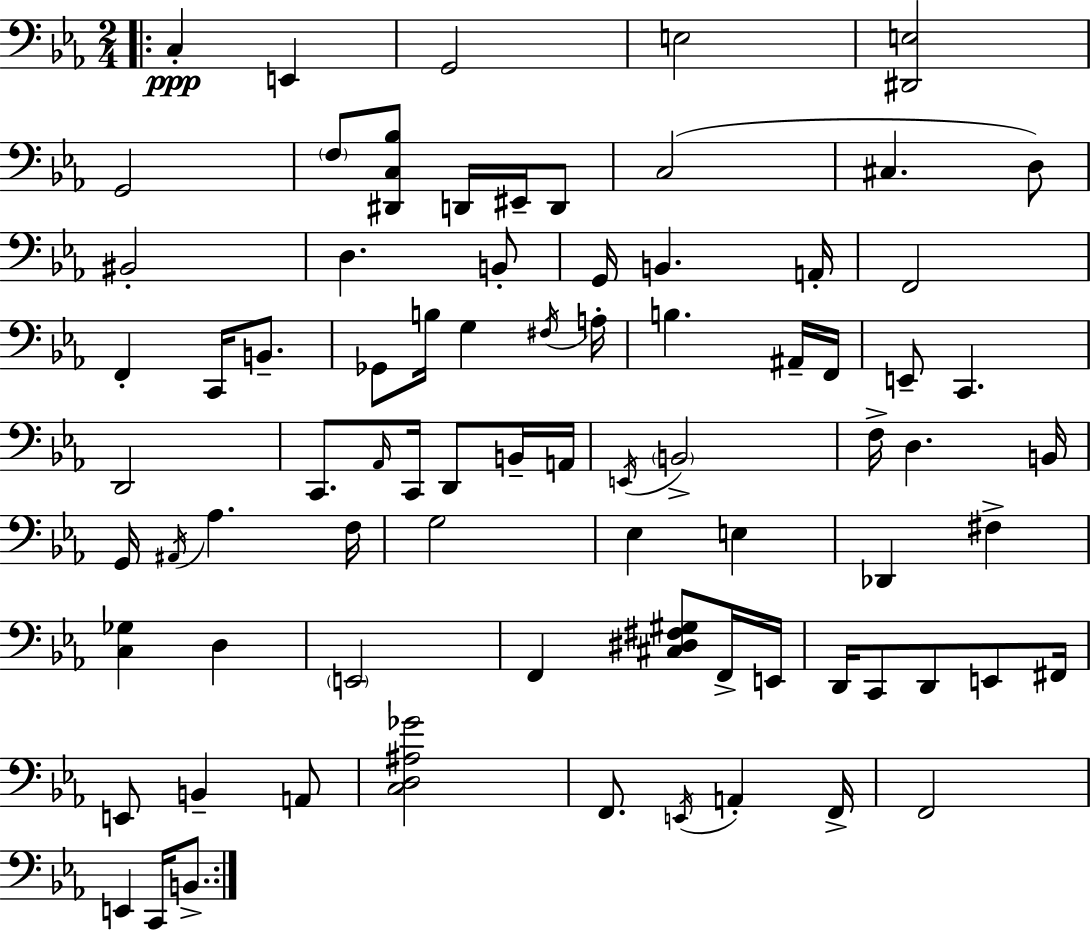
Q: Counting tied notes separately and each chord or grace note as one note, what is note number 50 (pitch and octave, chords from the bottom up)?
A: F3